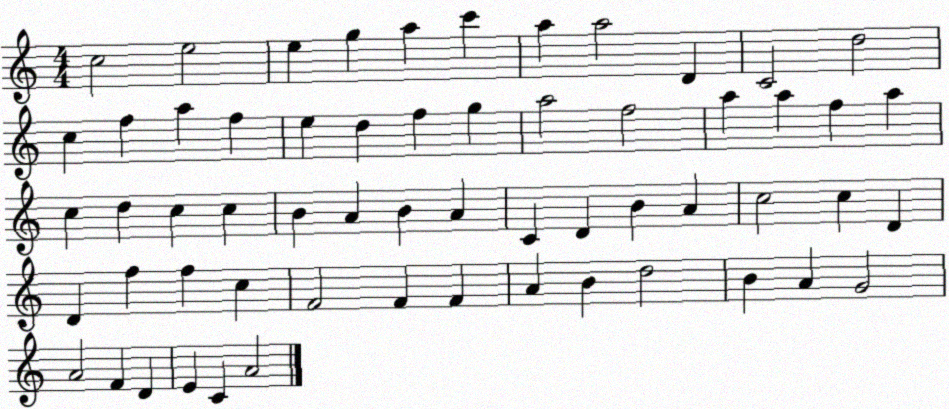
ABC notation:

X:1
T:
M:4/4
L:1/8
K:C
c4 e4 | e2 g2 a2 c'2 | a2 a4 D2 | C4 d4 |
c2 f2 a2 f2 | e2 d2 f2 g2 | a4 f4 | a2 a2 f2 a2 |
c2 d2 c2 c2 | B2 A2 B2 A2 | C2 D2 B2 A2 | c4 c2 D2 |
D2 f2 f2 c2 | F4 F2 F2 | A2 B2 d4 | B2 A2 G4 |
A4 F2 D2 | E2 C2 A4 |]